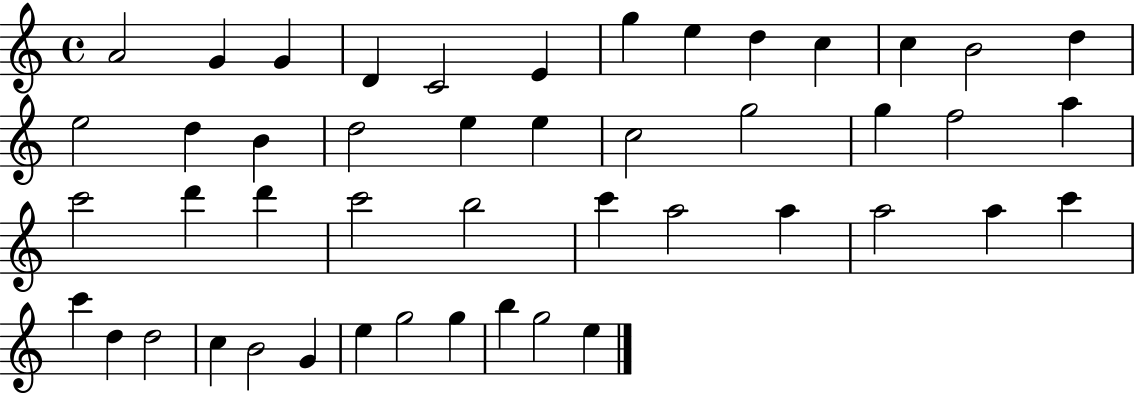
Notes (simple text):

A4/h G4/q G4/q D4/q C4/h E4/q G5/q E5/q D5/q C5/q C5/q B4/h D5/q E5/h D5/q B4/q D5/h E5/q E5/q C5/h G5/h G5/q F5/h A5/q C6/h D6/q D6/q C6/h B5/h C6/q A5/h A5/q A5/h A5/q C6/q C6/q D5/q D5/h C5/q B4/h G4/q E5/q G5/h G5/q B5/q G5/h E5/q